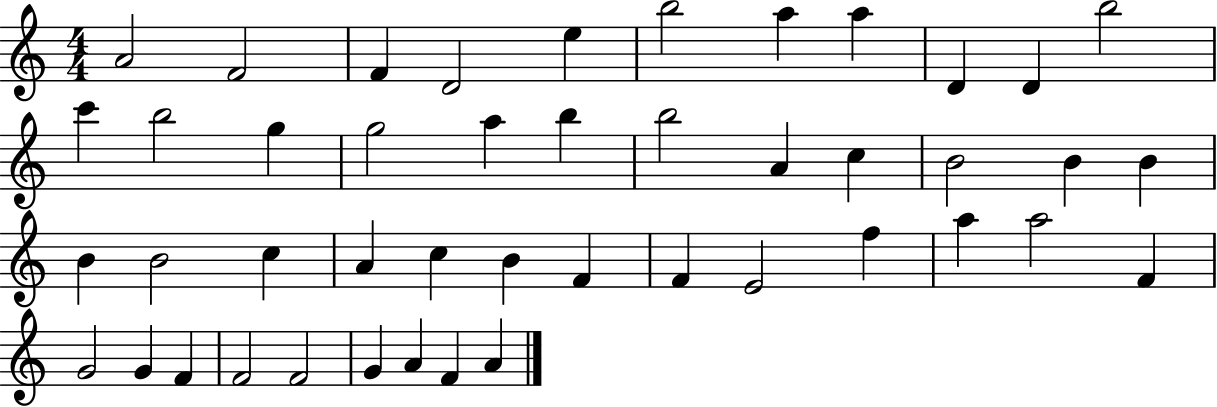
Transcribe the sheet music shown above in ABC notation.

X:1
T:
M:4/4
L:1/8
K:C
A4 F4 | F2 D4 e2 | b4 a2 a2 | D2 D2 b4 |
c'2 b4 g2 | g4 a2 b2 | b4 A2 c2 | B4 B2 B2 |
B2 B4 c2 | A2 c2 B2 F2 | F2 E4 f2 | a2 a4 F2 |
G4 G2 F2 | F4 F4 | G2 A2 F2 A2 |]